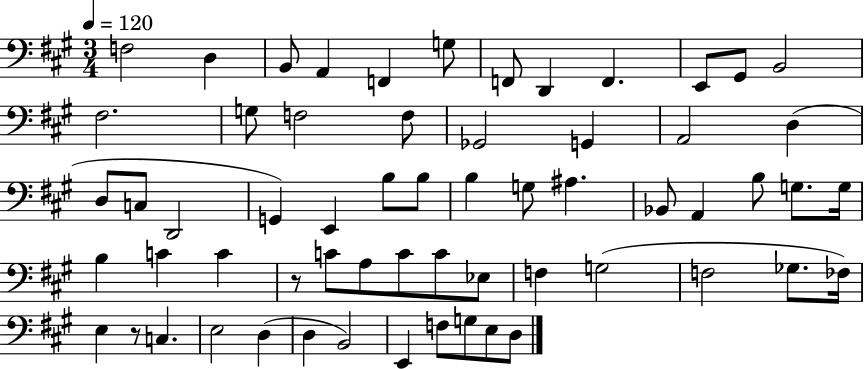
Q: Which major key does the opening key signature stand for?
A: A major